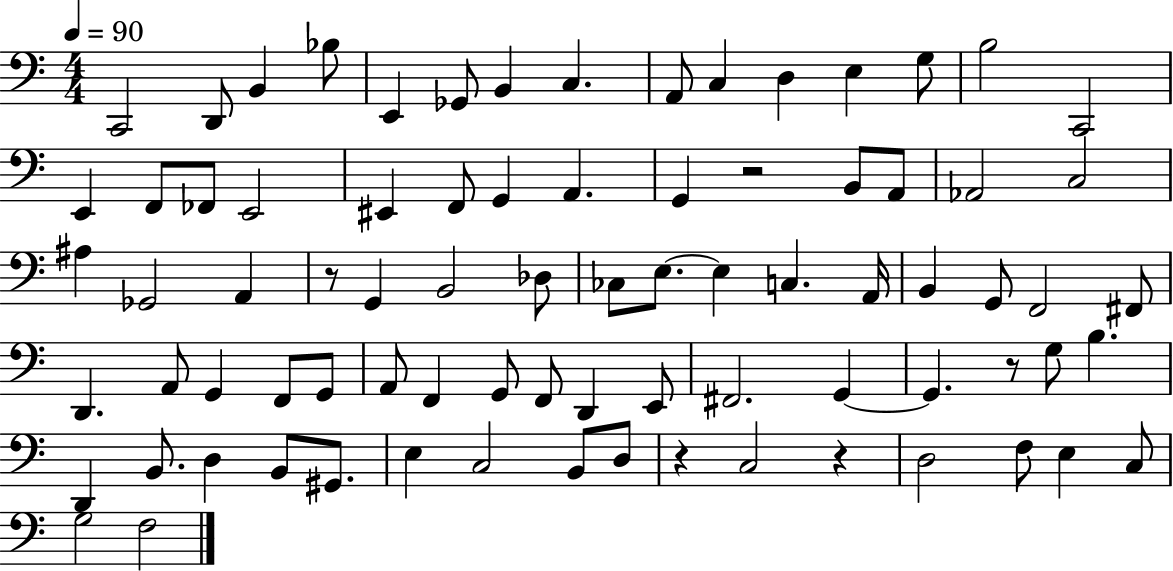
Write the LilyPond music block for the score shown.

{
  \clef bass
  \numericTimeSignature
  \time 4/4
  \key c \major
  \tempo 4 = 90
  c,2 d,8 b,4 bes8 | e,4 ges,8 b,4 c4. | a,8 c4 d4 e4 g8 | b2 c,2 | \break e,4 f,8 fes,8 e,2 | eis,4 f,8 g,4 a,4. | g,4 r2 b,8 a,8 | aes,2 c2 | \break ais4 ges,2 a,4 | r8 g,4 b,2 des8 | ces8 e8.~ e4 c4. a,16 | b,4 g,8 f,2 fis,8 | \break d,4. a,8 g,4 f,8 g,8 | a,8 f,4 g,8 f,8 d,4 e,8 | fis,2. g,4~ | g,4. r8 g8 b4. | \break d,4 b,8. d4 b,8 gis,8. | e4 c2 b,8 d8 | r4 c2 r4 | d2 f8 e4 c8 | \break g2 f2 | \bar "|."
}